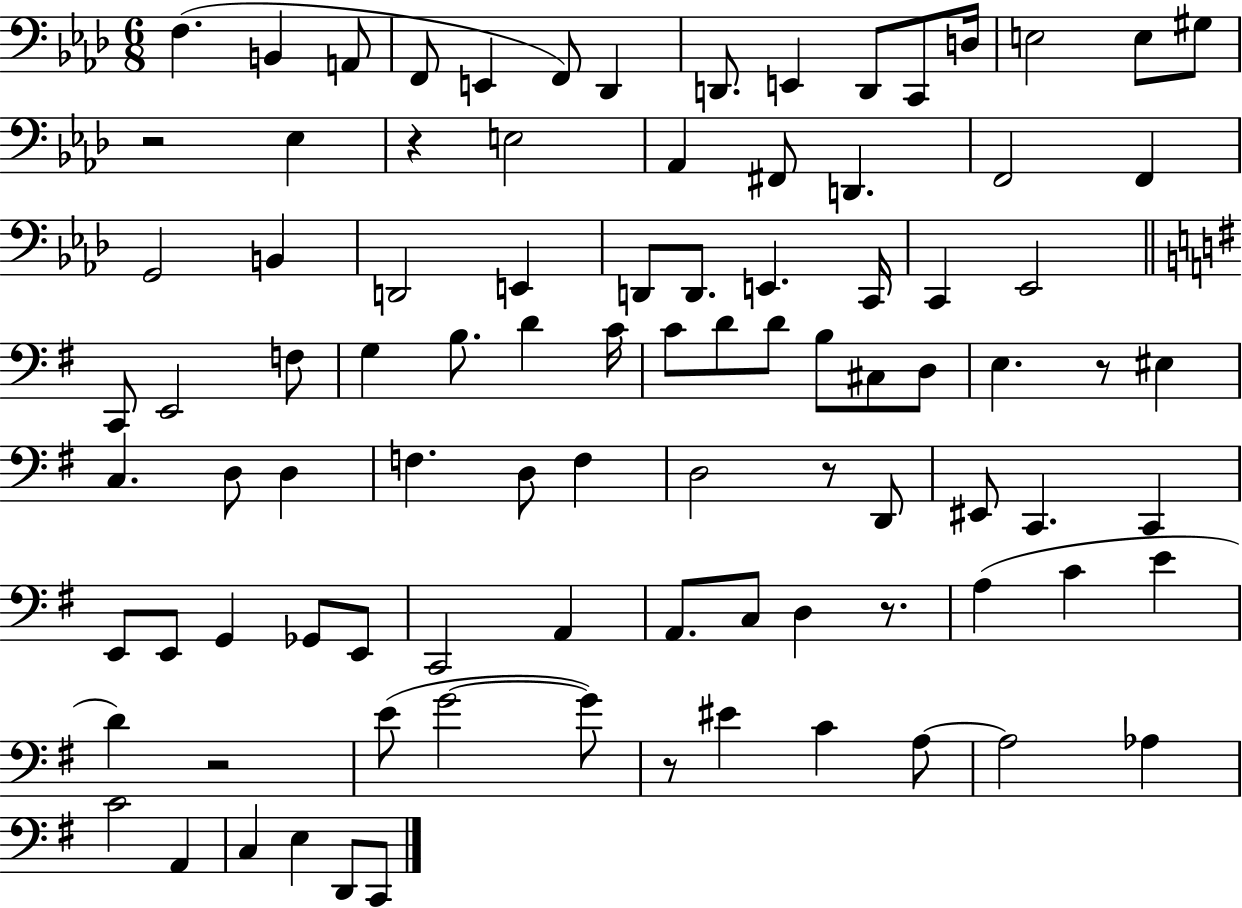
F3/q. B2/q A2/e F2/e E2/q F2/e Db2/q D2/e. E2/q D2/e C2/e D3/s E3/h E3/e G#3/e R/h Eb3/q R/q E3/h Ab2/q F#2/e D2/q. F2/h F2/q G2/h B2/q D2/h E2/q D2/e D2/e. E2/q. C2/s C2/q Eb2/h C2/e E2/h F3/e G3/q B3/e. D4/q C4/s C4/e D4/e D4/e B3/e C#3/e D3/e E3/q. R/e E#3/q C3/q. D3/e D3/q F3/q. D3/e F3/q D3/h R/e D2/e E#2/e C2/q. C2/q E2/e E2/e G2/q Gb2/e E2/e C2/h A2/q A2/e. C3/e D3/q R/e. A3/q C4/q E4/q D4/q R/h E4/e G4/h G4/e R/e E#4/q C4/q A3/e A3/h Ab3/q C4/h A2/q C3/q E3/q D2/e C2/e